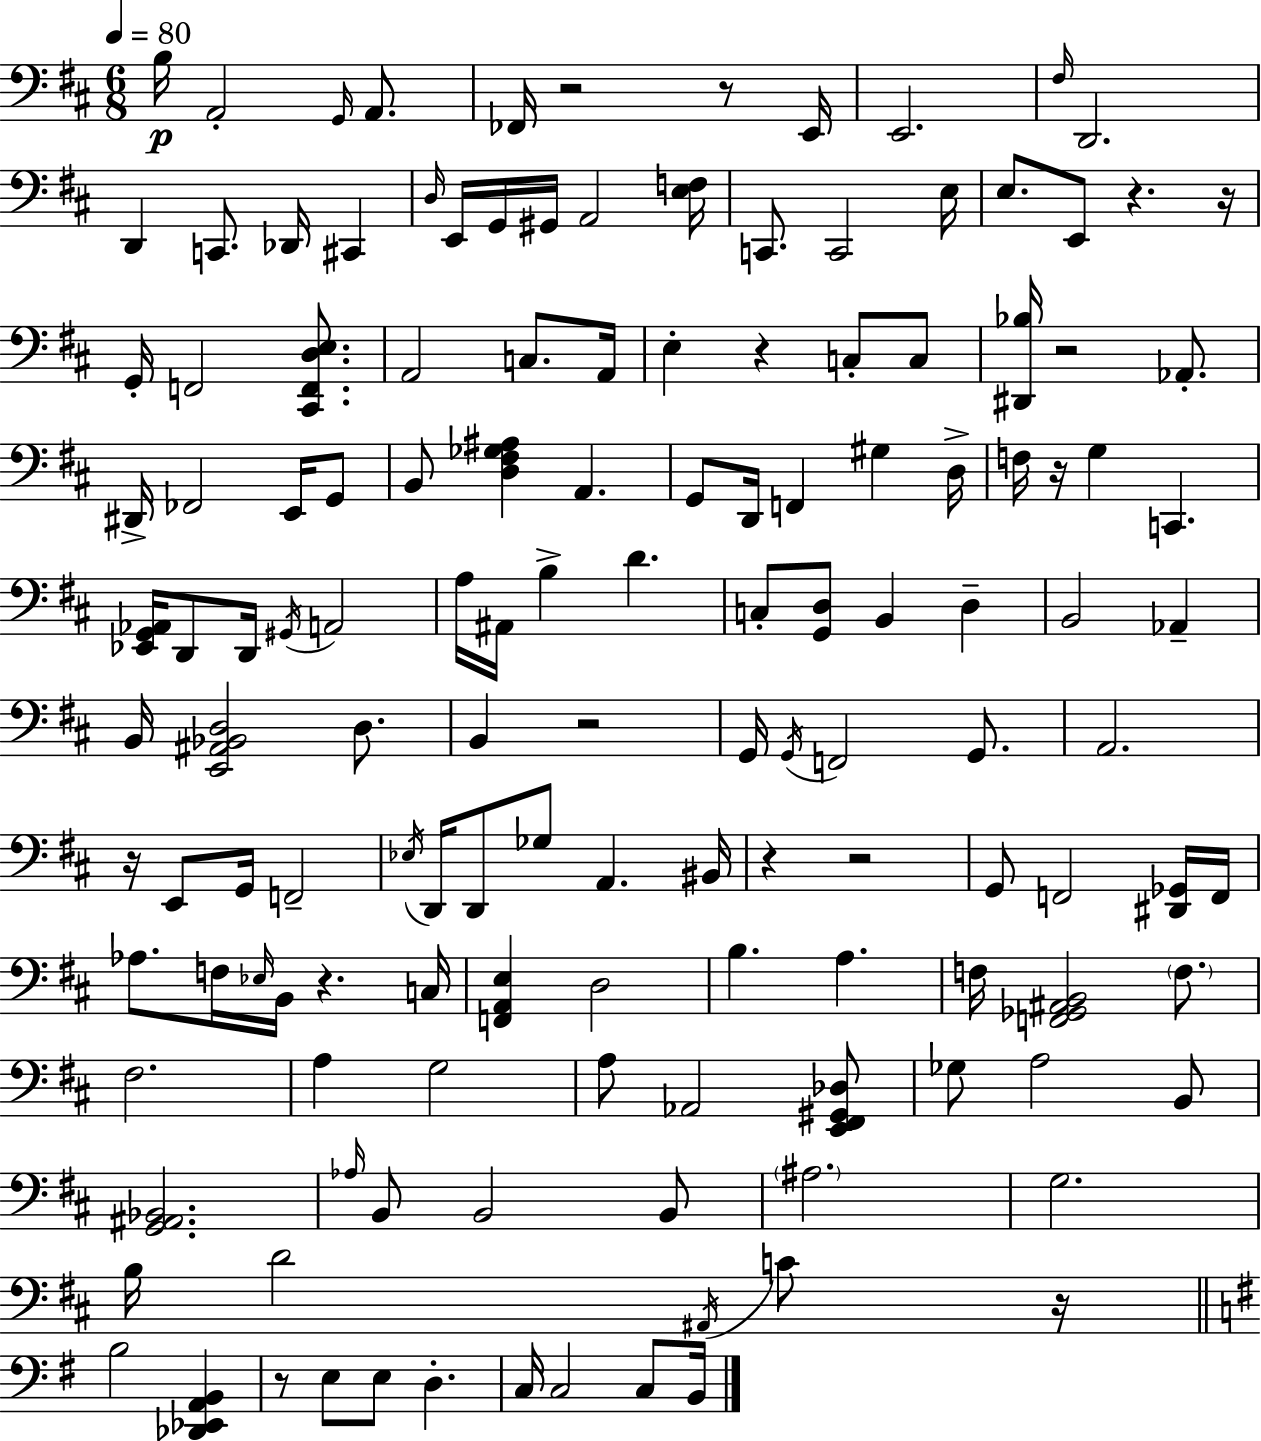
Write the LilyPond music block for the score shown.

{
  \clef bass
  \numericTimeSignature
  \time 6/8
  \key d \major
  \tempo 4 = 80
  b16\p a,2-. \grace { g,16 } a,8. | fes,16 r2 r8 e,16 | e,2. | \grace { fis16 } d,2. | \break d,4 c,8. des,16 cis,4 | \grace { d16 } e,16 g,16 gis,16 a,2 <e f>16 | c,8. c,2 e16 | e8. e,8 r4. r16 | \break g,16-. f,2 <cis, f, d e>8. | a,2 c8. a,16 | e4-. r4 c8-. c8 | <dis, bes>16 r2 aes,8.-. | \break dis,16-> fes,2 e,16 g,8 | b,8 <d fis ges ais>4 a,4. | g,8 d,16 f,4 gis4 d16-> | f16 r16 g4 c,4. | \break <ees, g, aes,>16 d,8 d,16 \acciaccatura { gis,16 } a,2 | a16 ais,16 b4-> d'4. | c8-. <g, d>8 b,4 d4-- | b,2 aes,4-- | \break b,16 <e, ais, bes, d>2 d8. | b,4 r2 | g,16 \acciaccatura { g,16 } f,2 g,8. | a,2. | \break r16 e,8 g,16 f,2-- | \acciaccatura { ees16 } d,16 d,8 ges8 a,4. bis,16 | r4 r2 | g,8 f,2 <dis, ges,>16 f,16 | \break aes8. f16 \grace { ees16 } b,16 r4. c16 | <f, a, e>4 d2 | b4. a4. | f16 <f, ges, ais, b,>2 \parenthesize f8. | \break fis2. | a4 g2 | a8 aes,2 <e, fis, gis, des>8 | ges8 a2 b,8 | \break <g, ais, bes,>2. | \grace { aes16 } b,8 b,2 b,8 | \parenthesize ais2. | g2. | \break b16 d'2 \acciaccatura { ais,16 } c'8 r16 | \bar "||" \break \key g \major b2 <des, ees, a, b,>4 | r8 e8 e8 d4.-. | c16 c2 c8 b,16 | \bar "|."
}